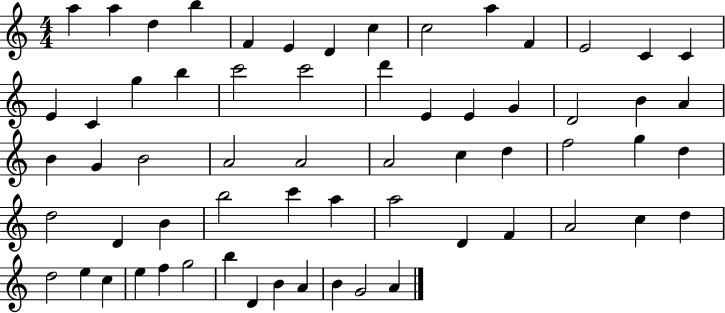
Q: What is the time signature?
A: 4/4